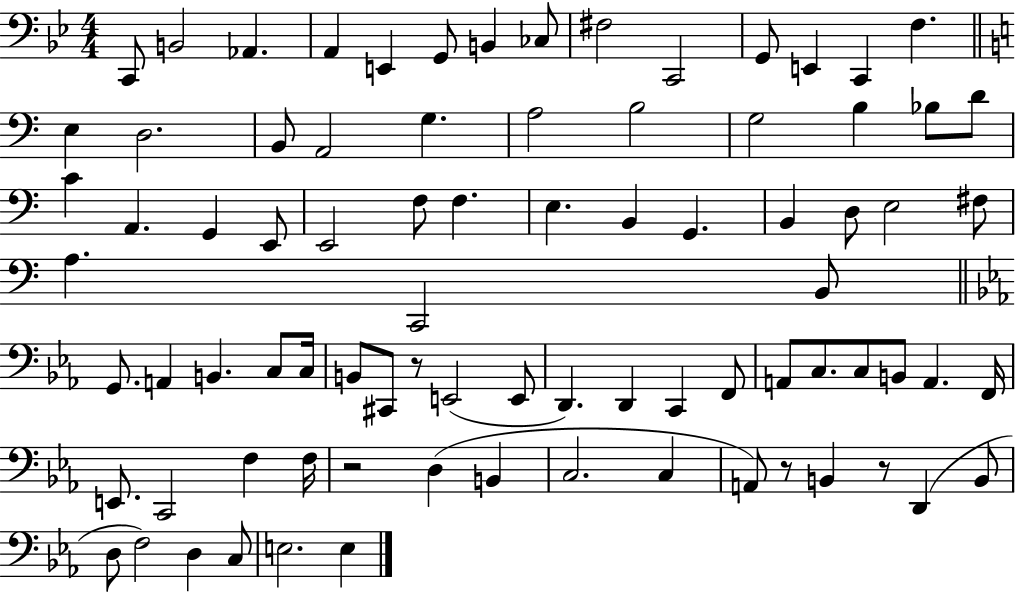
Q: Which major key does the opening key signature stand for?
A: Bb major